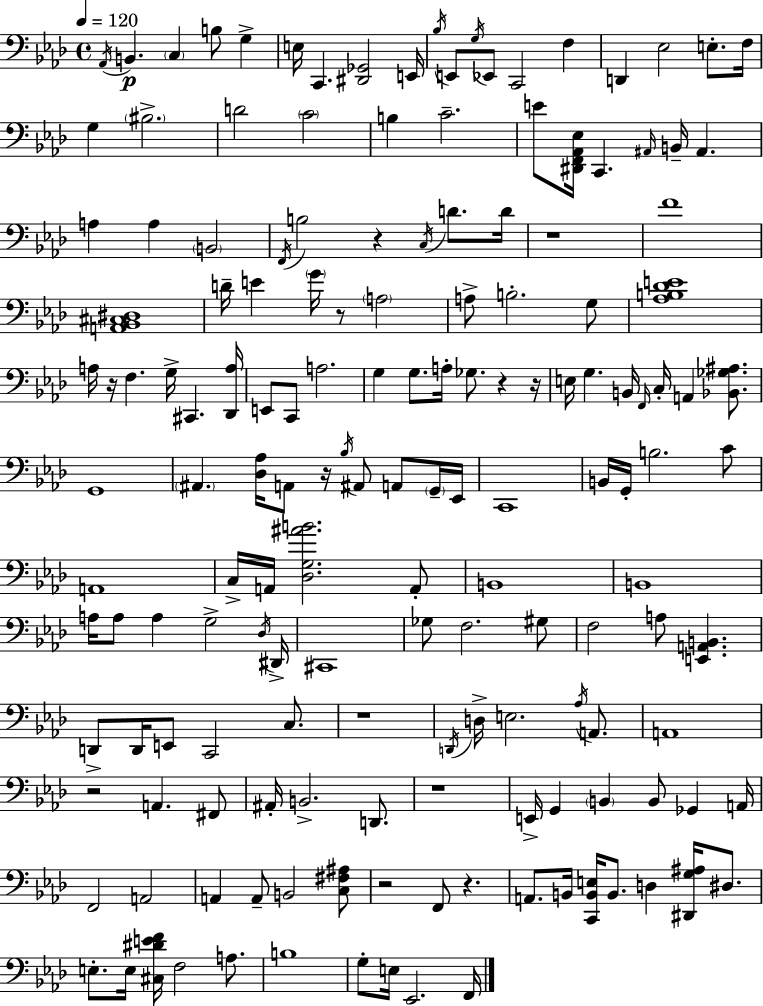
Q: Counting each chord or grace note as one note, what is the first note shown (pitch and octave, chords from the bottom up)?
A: Ab2